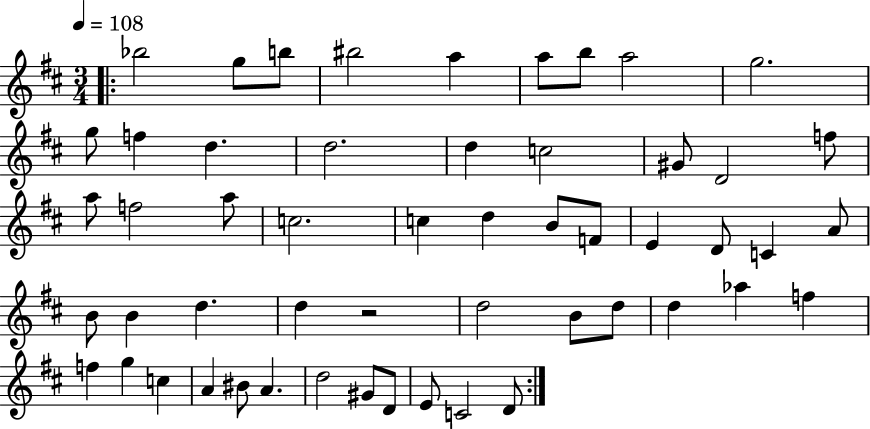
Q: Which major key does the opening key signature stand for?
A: D major